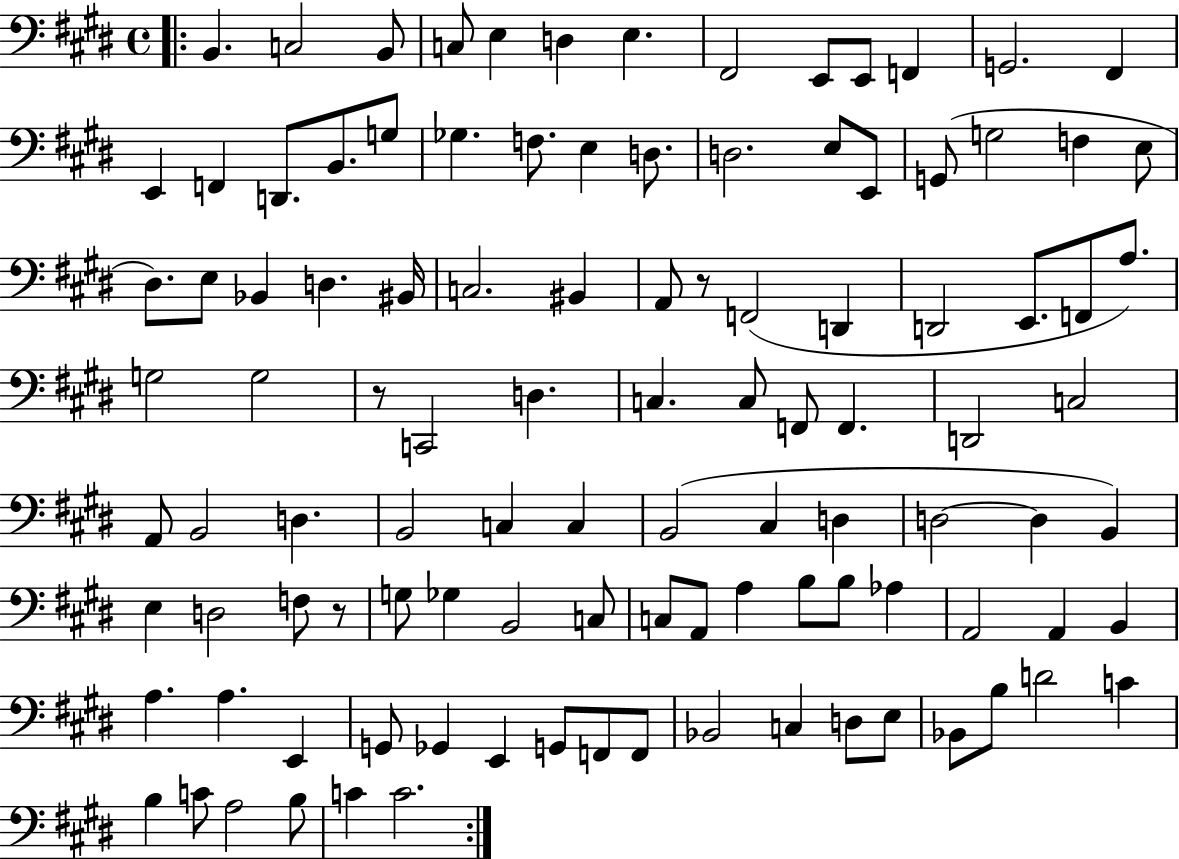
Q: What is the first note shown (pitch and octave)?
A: B2